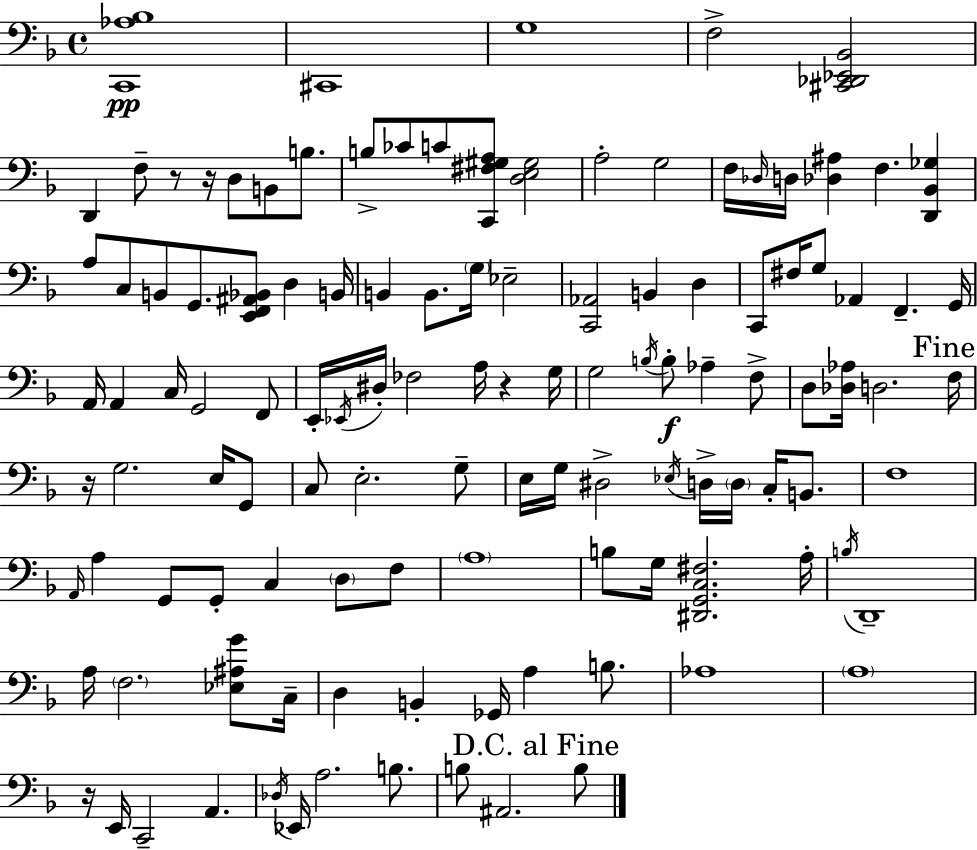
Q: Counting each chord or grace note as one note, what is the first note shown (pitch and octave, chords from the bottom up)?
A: [C2,Ab3,Bb3]